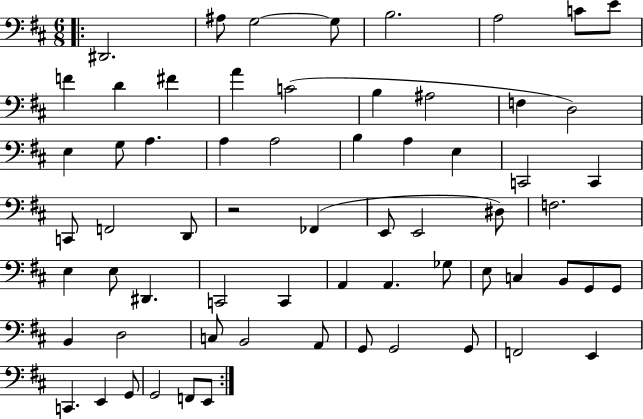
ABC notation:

X:1
T:
M:6/8
L:1/8
K:D clef=bass
|: ^D,,6 | ^A, G,4- G, | B,6 | A,4 =C E |
=F2 D2 ^F2 | A2 (=C4 | B,2 ^A,4 | =F,2 D,4) |
E,2 G, A,3 | A,2 A,4 | B,2 A,2 E,2 | =C,,4 =C,,2 |
=C,, =F,,4 D,, | z4 (_F,,2 | E,, E,,4 ^D,) | =F,6 |
E,2 E, ^D,,3 | =C,,4 =C,,2 | A,,2 A,,3 _G, | E, =C,2 B,, G,, G,, |
B,,2 D,4 | =C, B,,4 A,, | G,, G,,4 G,, | =F,,4 E,,2 |
=C,,3 E,,2 G,, | G,,4 =F,, E,, :|